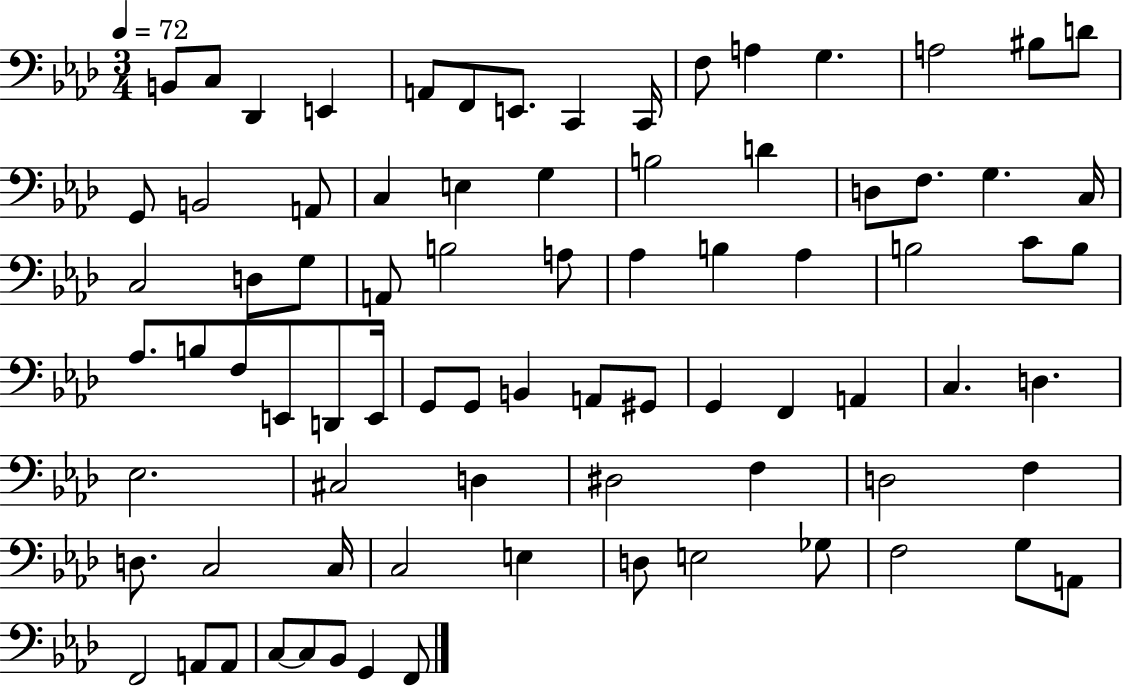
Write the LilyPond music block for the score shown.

{
  \clef bass
  \numericTimeSignature
  \time 3/4
  \key aes \major
  \tempo 4 = 72
  b,8 c8 des,4 e,4 | a,8 f,8 e,8. c,4 c,16 | f8 a4 g4. | a2 bis8 d'8 | \break g,8 b,2 a,8 | c4 e4 g4 | b2 d'4 | d8 f8. g4. c16 | \break c2 d8 g8 | a,8 b2 a8 | aes4 b4 aes4 | b2 c'8 b8 | \break aes8. b8 f8 e,8 d,8 e,16 | g,8 g,8 b,4 a,8 gis,8 | g,4 f,4 a,4 | c4. d4. | \break ees2. | cis2 d4 | dis2 f4 | d2 f4 | \break d8. c2 c16 | c2 e4 | d8 e2 ges8 | f2 g8 a,8 | \break f,2 a,8 a,8 | c8~ c8 bes,8 g,4 f,8 | \bar "|."
}